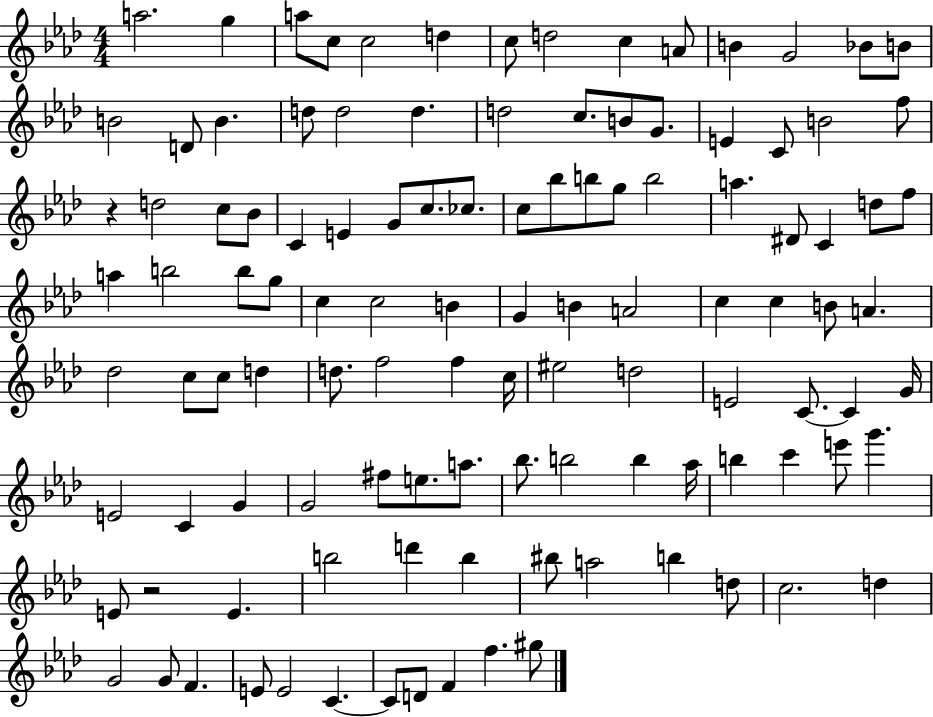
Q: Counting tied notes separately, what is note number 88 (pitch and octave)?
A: E6